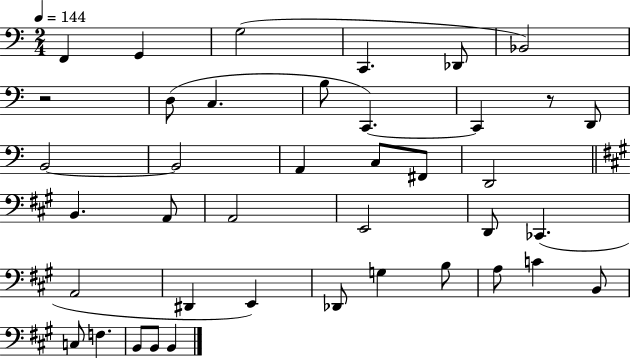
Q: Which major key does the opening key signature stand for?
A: C major